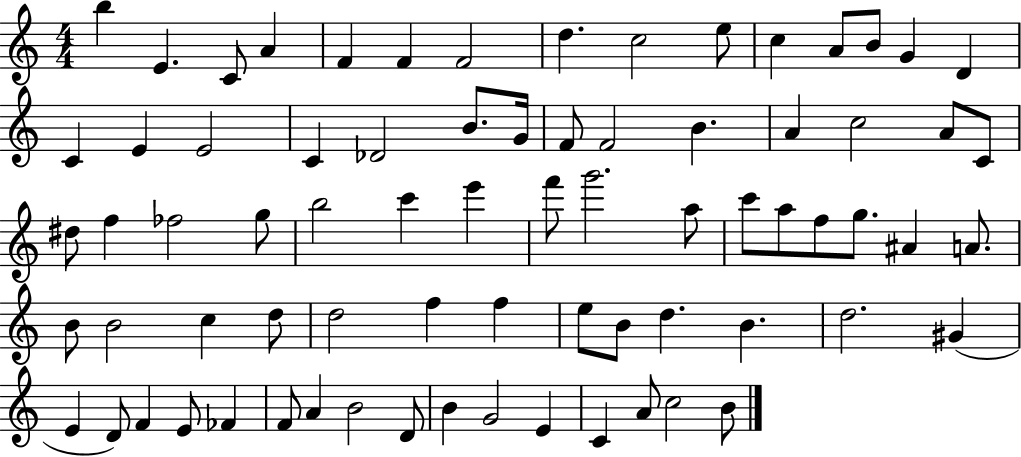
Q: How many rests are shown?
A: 0